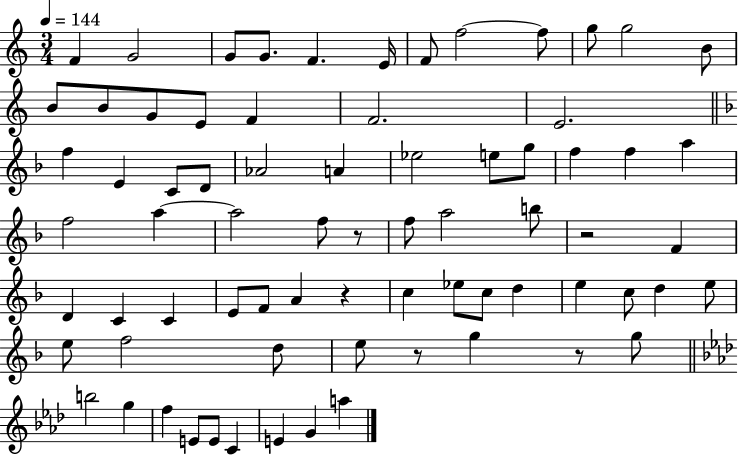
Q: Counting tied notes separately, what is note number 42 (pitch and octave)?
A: C4